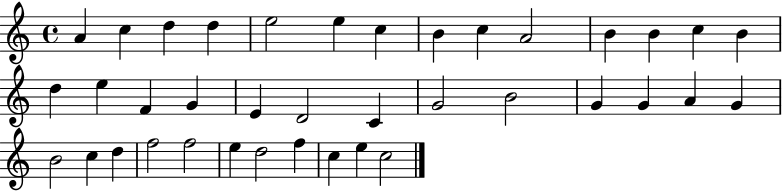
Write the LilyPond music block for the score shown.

{
  \clef treble
  \time 4/4
  \defaultTimeSignature
  \key c \major
  a'4 c''4 d''4 d''4 | e''2 e''4 c''4 | b'4 c''4 a'2 | b'4 b'4 c''4 b'4 | \break d''4 e''4 f'4 g'4 | e'4 d'2 c'4 | g'2 b'2 | g'4 g'4 a'4 g'4 | \break b'2 c''4 d''4 | f''2 f''2 | e''4 d''2 f''4 | c''4 e''4 c''2 | \break \bar "|."
}